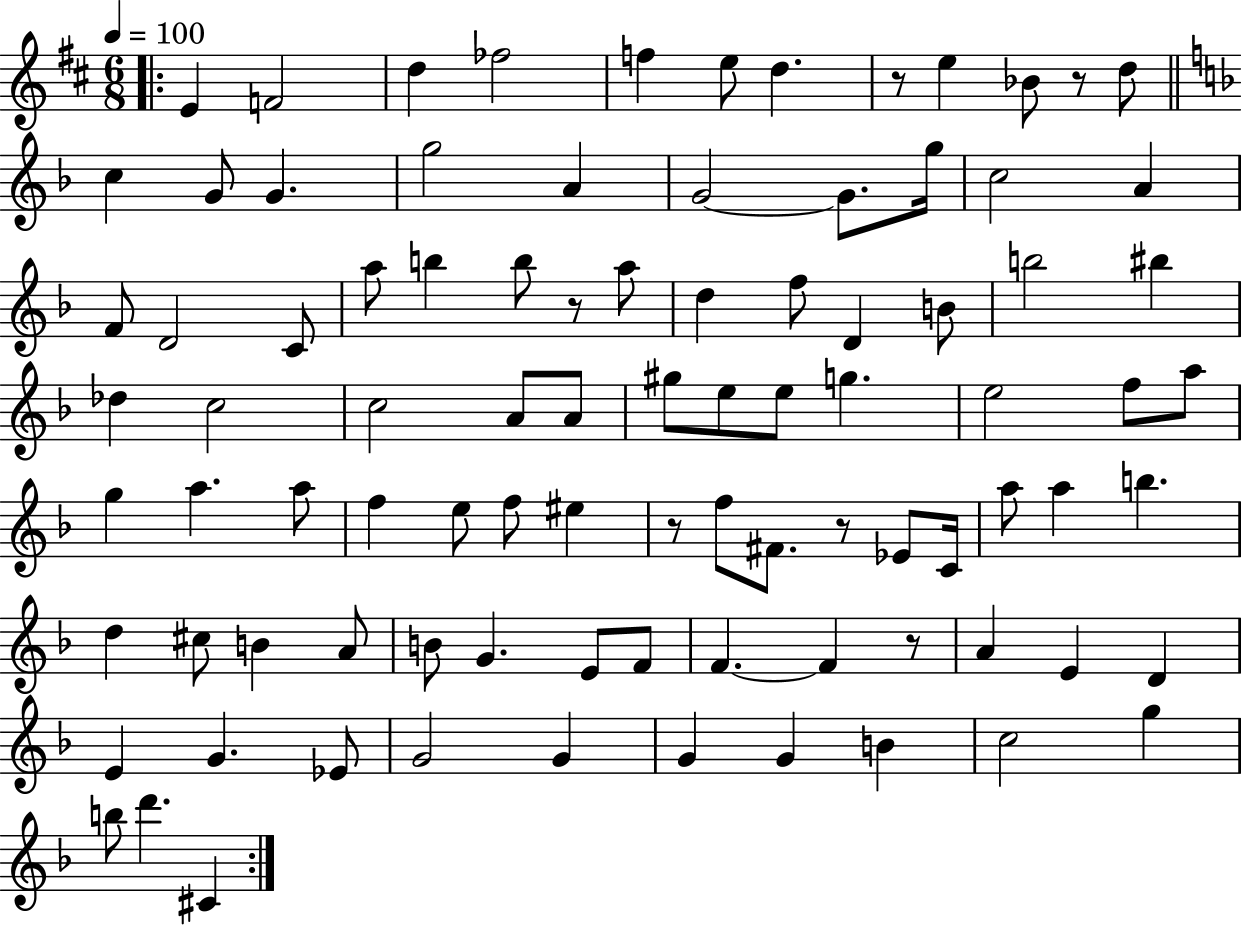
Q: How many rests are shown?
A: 6